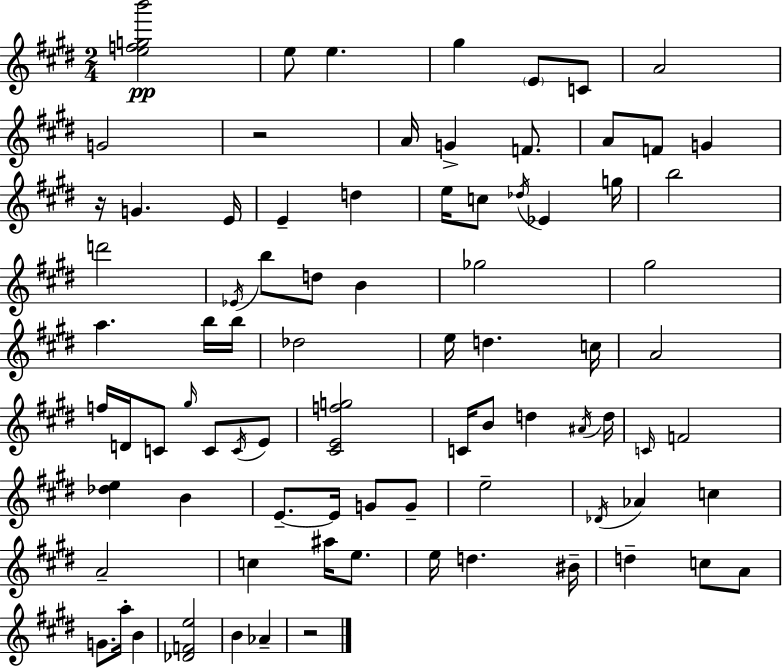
X:1
T:
M:2/4
L:1/8
K:E
!pp![e=f=gb']4 | e e3 | g2 E =C | A4 |
=G4 | z4 | A/2 !accent!=G2 =F3/2 | A =F =G2 |
z/2 =G3 E/2 | !tenuto!E2 =d2 | e/2 =c {/_d/2} _E2 =g/2 | b4 |
=d'4 | {/_E/2} b =d B2 | _g4 | g4 |
a3 b/2 b/2 | _d4 | e/2 =d3 =c/2 | A4 |
=f/2 =D/2 =C {g/2} =C {/=C/2} E | [CE=f=g]4 | =C/2 B =d2 {/^A/2} =d/2 | {=C/2} =F4 |
[_de]2 B2 | !tenuto!E3/2- E/2 =G !tenuto!=G | !tenuto!e4 | {/_D/2} _A2 =c2 |
!tenuto!A4 | =c2 ^a/2 e3/2 | e/2 =d3 !tenuto!^B/2 | !tenuto!=d2 =c A |
=G3/2 .a/2 B2 | [_D=Fe]4 | B2 !tenuto!_A2 | z4 |]